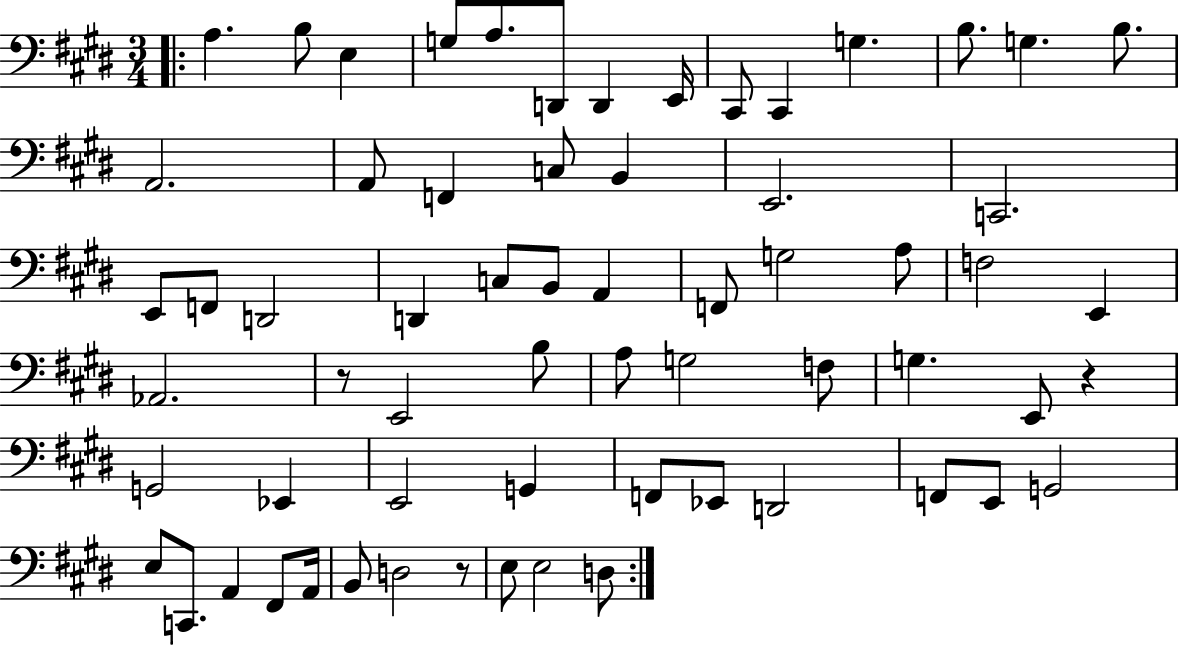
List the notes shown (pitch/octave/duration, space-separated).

A3/q. B3/e E3/q G3/e A3/e. D2/e D2/q E2/s C#2/e C#2/q G3/q. B3/e. G3/q. B3/e. A2/h. A2/e F2/q C3/e B2/q E2/h. C2/h. E2/e F2/e D2/h D2/q C3/e B2/e A2/q F2/e G3/h A3/e F3/h E2/q Ab2/h. R/e E2/h B3/e A3/e G3/h F3/e G3/q. E2/e R/q G2/h Eb2/q E2/h G2/q F2/e Eb2/e D2/h F2/e E2/e G2/h E3/e C2/e. A2/q F#2/e A2/s B2/e D3/h R/e E3/e E3/h D3/e